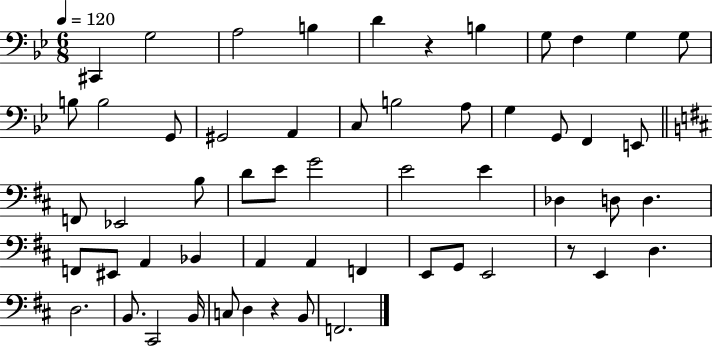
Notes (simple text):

C#2/q G3/h A3/h B3/q D4/q R/q B3/q G3/e F3/q G3/q G3/e B3/e B3/h G2/e G#2/h A2/q C3/e B3/h A3/e G3/q G2/e F2/q E2/e F2/e Eb2/h B3/e D4/e E4/e G4/h E4/h E4/q Db3/q D3/e D3/q. F2/e E#2/e A2/q Bb2/q A2/q A2/q F2/q E2/e G2/e E2/h R/e E2/q D3/q. D3/h. B2/e. C#2/h B2/s C3/e D3/q R/q B2/e F2/h.